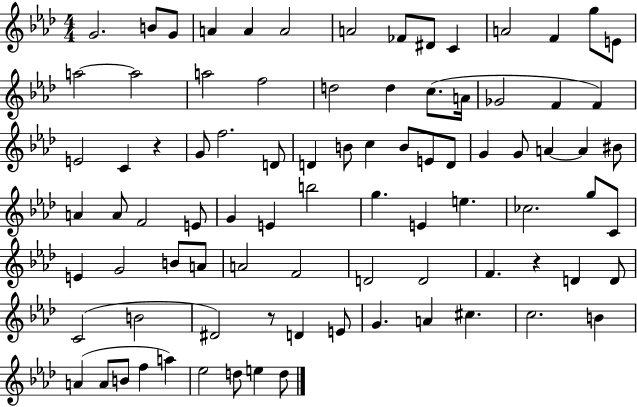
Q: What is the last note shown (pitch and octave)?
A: D5